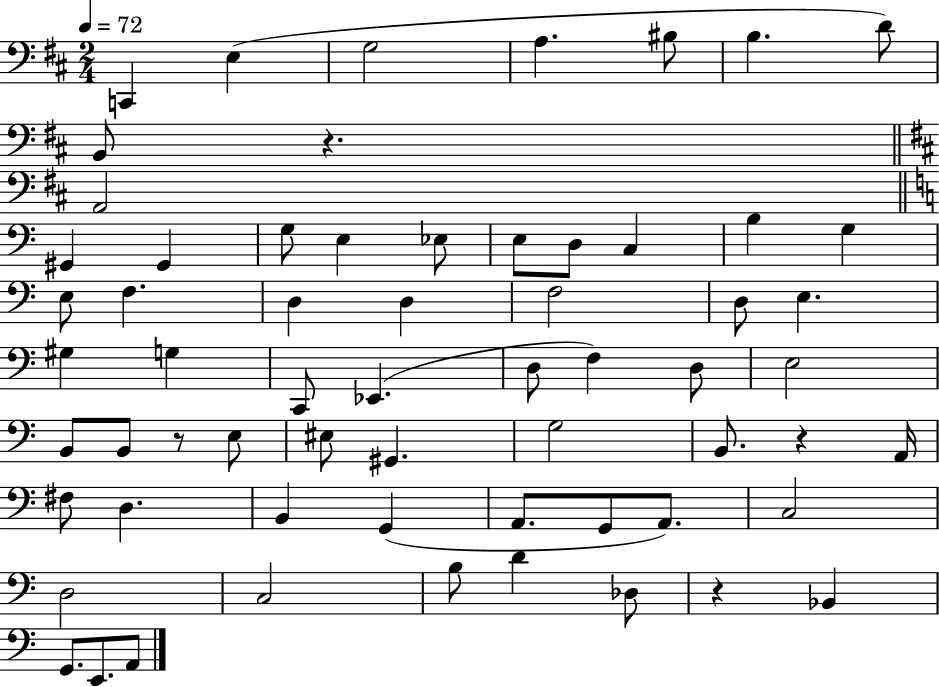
C2/q E3/q G3/h A3/q. B#3/e B3/q. D4/e B2/e R/q. A2/h G#2/q G#2/q G3/e E3/q Eb3/e E3/e D3/e C3/q B3/q G3/q E3/e F3/q. D3/q D3/q F3/h D3/e E3/q. G#3/q G3/q C2/e Eb2/q. D3/e F3/q D3/e E3/h B2/e B2/e R/e E3/e E#3/e G#2/q. G3/h B2/e. R/q A2/s F#3/e D3/q. B2/q G2/q A2/e. G2/e A2/e. C3/h D3/h C3/h B3/e D4/q Db3/e R/q Bb2/q G2/e. E2/e. A2/e